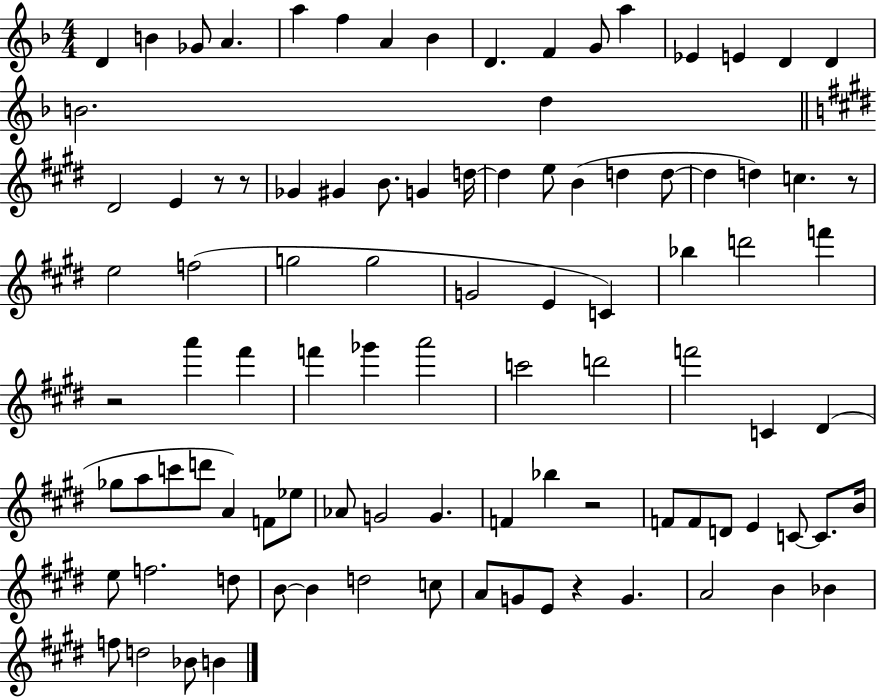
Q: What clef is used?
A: treble